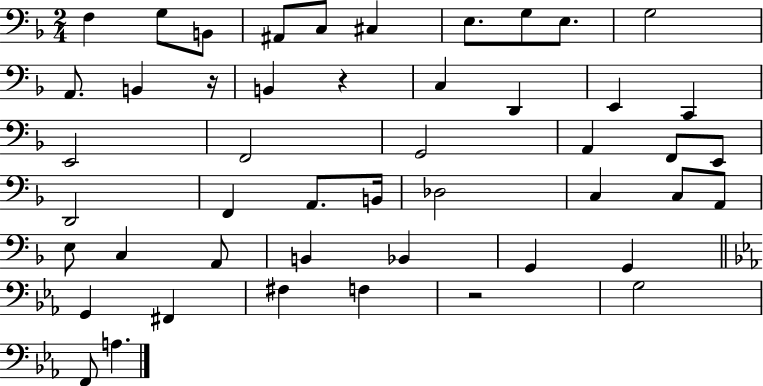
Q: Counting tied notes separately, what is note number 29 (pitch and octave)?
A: C3